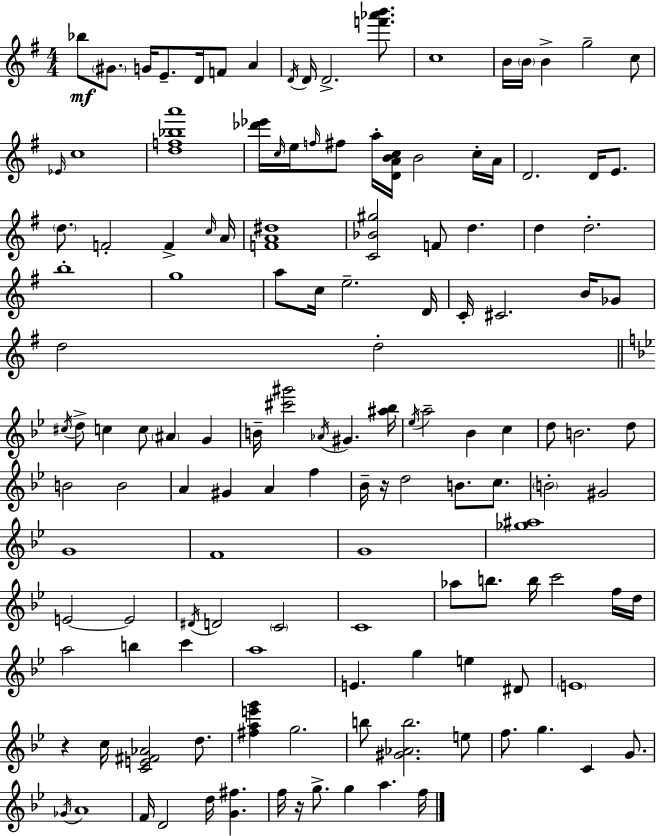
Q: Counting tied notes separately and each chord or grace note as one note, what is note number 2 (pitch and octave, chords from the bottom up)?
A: G#4